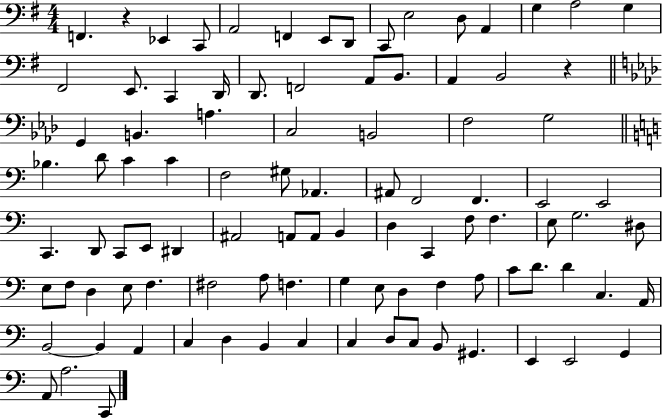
X:1
T:
M:4/4
L:1/8
K:G clef=bass
=F,,3 z2 _E,,2 C,, | A,,4 =F,,2 E,, D,, | C,, E,4 D, A,,2 | G,2 A,4 G,2 |
F,,4 E,,3/2 C,,2 D,,/2 | D,,3/2 =F,,4 A,, B,,3/2 | A,,2 B,,4 z2 ||
K:Fm clef=bass
G,,2 =B,,3 =A,3 | C,4 =B,,4 | F,4 G,4 ||
K:C clef=bass
_B,3 D C2 C2 | F,4 ^G, _A,,3 | ^A,, F,,4 F,,3 | E,,4 E,,4 |
C,,3 D,, C,, E,, ^D,,2 | ^A,,4 =A,, =A,, B,,2 | D,2 C,,2 F, F,3 | E, G,6 ^D, |
E, F, D,2 E, F,3 | ^F,4 A, =F,3 | G,2 E, D,2 F,2 A, | C D3/2 D2 C,3 A,,/2 |
B,,4- B,,2 A,,2 | C,2 D,2 B,,2 C,2 | C,2 D, C, B,, ^G,,3 | E,,2 E,,4 G,,2 |
A,, A,6 C,, |]